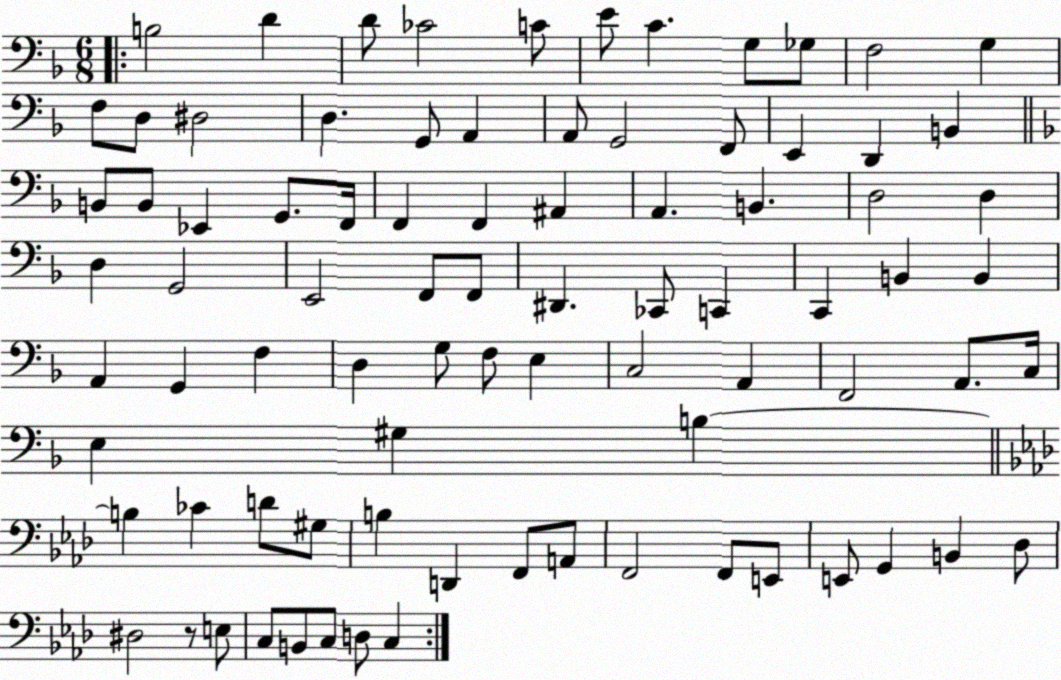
X:1
T:
M:6/8
L:1/8
K:F clef=bass
|: =B,4 D2 | D _C4 =C | E C3 G, _G, | F,4 G,2 |
F, D, ^D,4 | D,3 G,, A,,2 | A,, G,,4 F,, | E,,2 D,,2 =B,,2 ||
K:Dm clef=bass
=B,, =B,, _E,,2 G,,3/2 F,,/2 | F,,2 F,,2 ^A,,2 | A,,3 =B,,3 | D,4 D,2 |
D,2 G,,4 | E,,4 F,, F,, | ^D,,3 _C,, =C,,2 | C,,2 =B,,2 =B,,2 |
A,,2 G,,2 F,2 | D,2 G, F, E,2 | C,4 A,,2 | F,,4 A,,3/2 C,/2 |
E,2 ^G,2 =B,2- ||
K:Ab clef=bass
=B,2 _C2 =D ^G, | =B,2 =D,,2 F,, =A,, | F,,4 F,, =E,, | =E,, G,,2 =B,,2 D, |
^D,4 z =E, | C, =B,, C, =D, C,2 :|